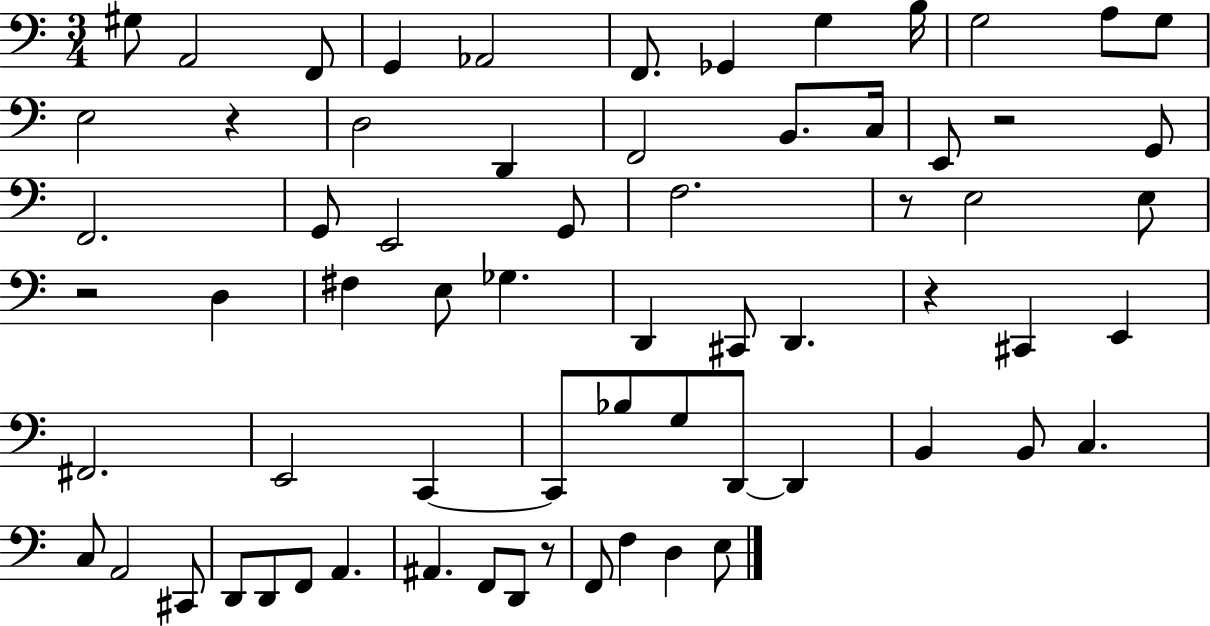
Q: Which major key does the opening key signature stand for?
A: C major